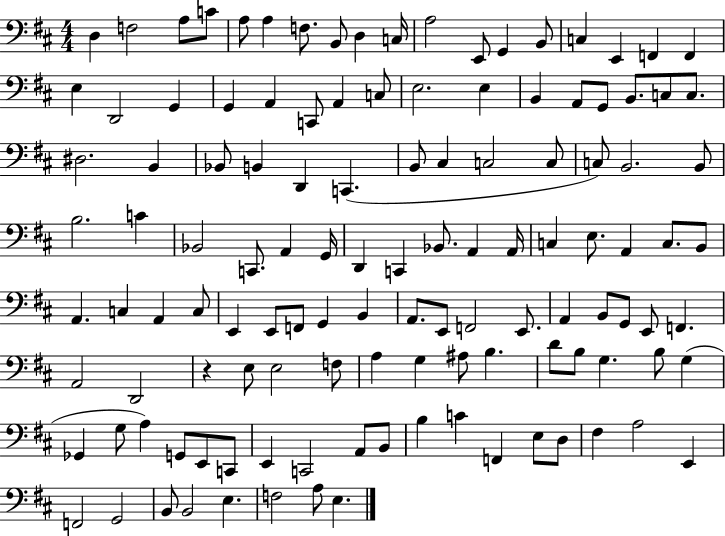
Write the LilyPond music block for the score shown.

{
  \clef bass
  \numericTimeSignature
  \time 4/4
  \key d \major
  d4 f2 a8 c'8 | a8 a4 f8. b,8 d4 c16 | a2 e,8 g,4 b,8 | c4 e,4 f,4 f,4 | \break e4 d,2 g,4 | g,4 a,4 c,8 a,4 c8 | e2. e4 | b,4 a,8 g,8 b,8. c8 c8. | \break dis2. b,4 | bes,8 b,4 d,4 c,4.( | b,8 cis4 c2 c8 | c8) b,2. b,8 | \break b2. c'4 | bes,2 c,8. a,4 g,16 | d,4 c,4 bes,8. a,4 a,16 | c4 e8. a,4 c8. b,8 | \break a,4. c4 a,4 c8 | e,4 e,8 f,8 g,4 b,4 | a,8. e,8 f,2 e,8. | a,4 b,8 g,8 e,8 f,4. | \break a,2 d,2 | r4 e8 e2 f8 | a4 g4 ais8 b4. | d'8 b8 g4. b8 g4( | \break ges,4 g8 a4) g,8 e,8 c,8 | e,4 c,2 a,8 b,8 | b4 c'4 f,4 e8 d8 | fis4 a2 e,4 | \break f,2 g,2 | b,8 b,2 e4. | f2 a8 e4. | \bar "|."
}